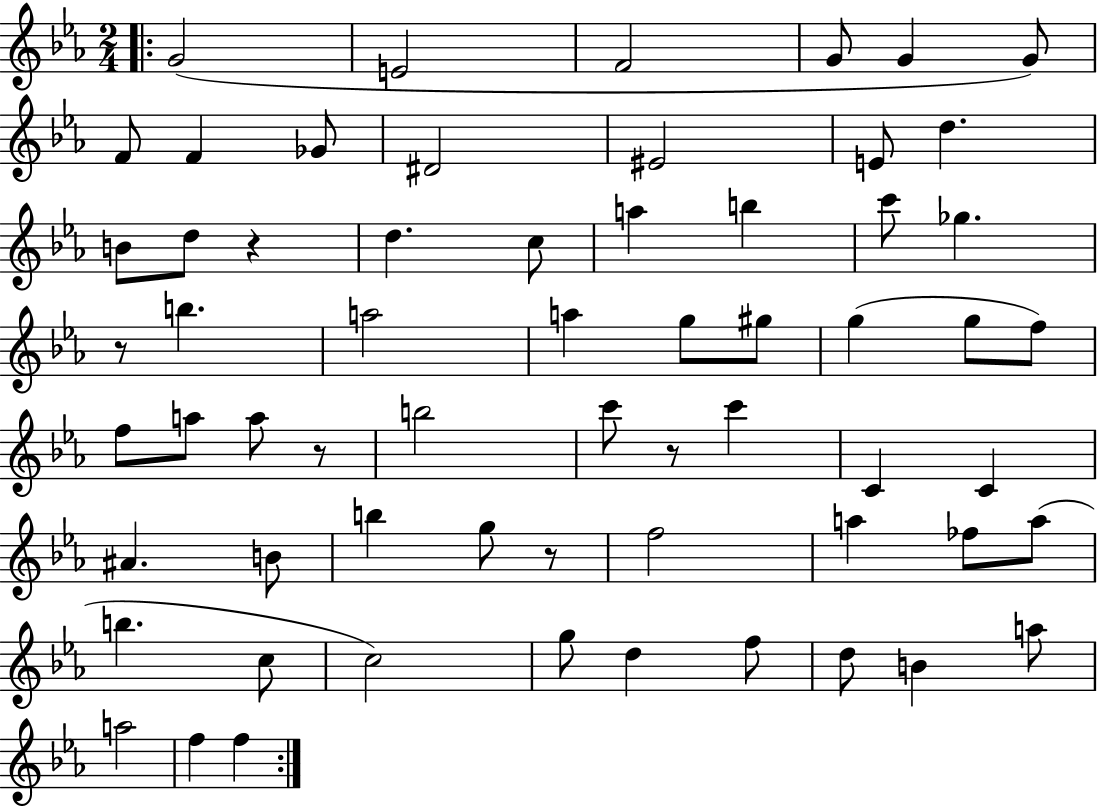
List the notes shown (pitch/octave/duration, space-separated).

G4/h E4/h F4/h G4/e G4/q G4/e F4/e F4/q Gb4/e D#4/h E#4/h E4/e D5/q. B4/e D5/e R/q D5/q. C5/e A5/q B5/q C6/e Gb5/q. R/e B5/q. A5/h A5/q G5/e G#5/e G5/q G5/e F5/e F5/e A5/e A5/e R/e B5/h C6/e R/e C6/q C4/q C4/q A#4/q. B4/e B5/q G5/e R/e F5/h A5/q Fb5/e A5/e B5/q. C5/e C5/h G5/e D5/q F5/e D5/e B4/q A5/e A5/h F5/q F5/q